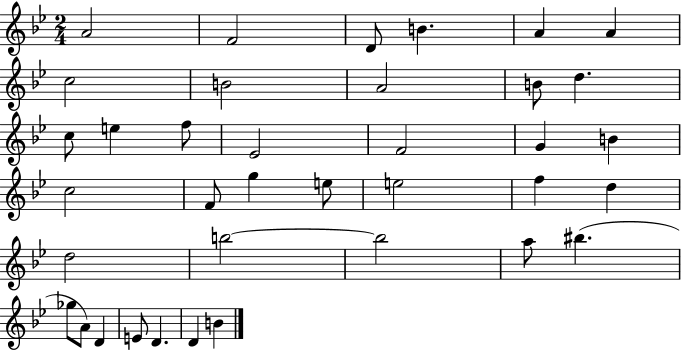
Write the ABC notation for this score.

X:1
T:
M:2/4
L:1/8
K:Bb
A4 | F4 | D =B3 | A2 A2 |
c4 | =B4 | A4 | =B d3 |
c =e2 f | E4 | F4 | G2 =B2 |
c4 | F g2 =e | =e4 | f2 d2 |
d4 | =b4- | =b4 | a (^b3 |
_g A) D2 | =E D3 | D2 =B2 |]